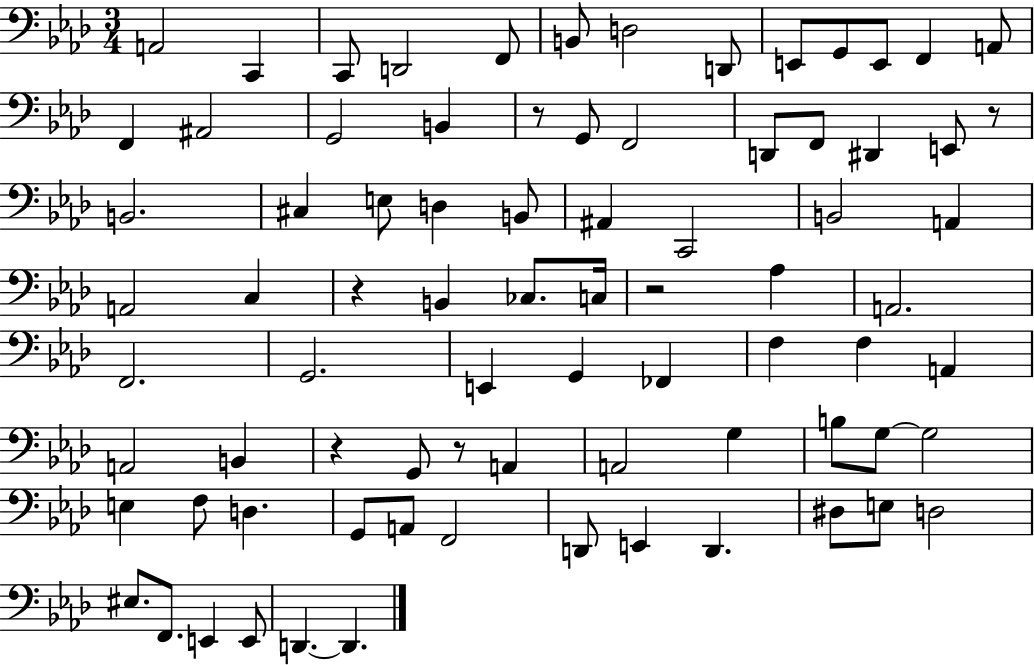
A2/h C2/q C2/e D2/h F2/e B2/e D3/h D2/e E2/e G2/e E2/e F2/q A2/e F2/q A#2/h G2/h B2/q R/e G2/e F2/h D2/e F2/e D#2/q E2/e R/e B2/h. C#3/q E3/e D3/q B2/e A#2/q C2/h B2/h A2/q A2/h C3/q R/q B2/q Cb3/e. C3/s R/h Ab3/q A2/h. F2/h. G2/h. E2/q G2/q Fb2/q F3/q F3/q A2/q A2/h B2/q R/q G2/e R/e A2/q A2/h G3/q B3/e G3/e G3/h E3/q F3/e D3/q. G2/e A2/e F2/h D2/e E2/q D2/q. D#3/e E3/e D3/h E#3/e. F2/e. E2/q E2/e D2/q. D2/q.